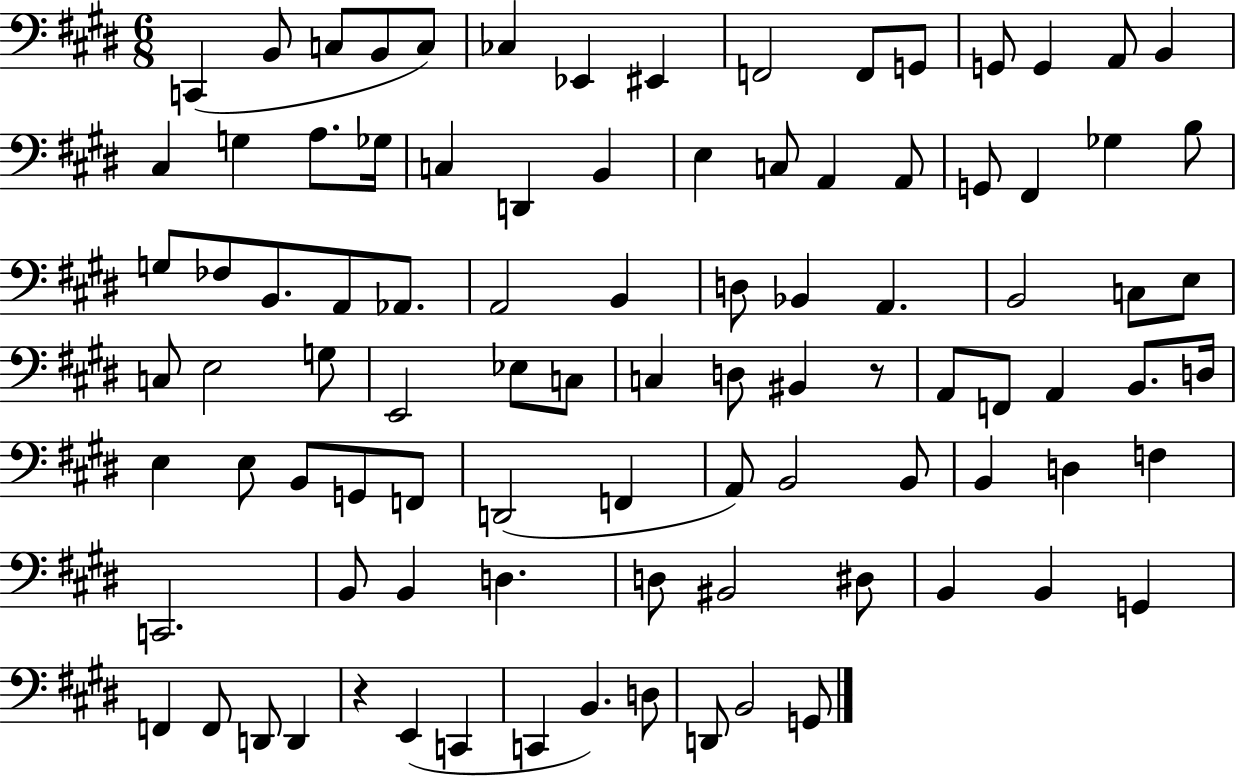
{
  \clef bass
  \numericTimeSignature
  \time 6/8
  \key e \major
  c,4( b,8 c8 b,8 c8) | ces4 ees,4 eis,4 | f,2 f,8 g,8 | g,8 g,4 a,8 b,4 | \break cis4 g4 a8. ges16 | c4 d,4 b,4 | e4 c8 a,4 a,8 | g,8 fis,4 ges4 b8 | \break g8 fes8 b,8. a,8 aes,8. | a,2 b,4 | d8 bes,4 a,4. | b,2 c8 e8 | \break c8 e2 g8 | e,2 ees8 c8 | c4 d8 bis,4 r8 | a,8 f,8 a,4 b,8. d16 | \break e4 e8 b,8 g,8 f,8 | d,2( f,4 | a,8) b,2 b,8 | b,4 d4 f4 | \break c,2. | b,8 b,4 d4. | d8 bis,2 dis8 | b,4 b,4 g,4 | \break f,4 f,8 d,8 d,4 | r4 e,4( c,4 | c,4 b,4.) d8 | d,8 b,2 g,8 | \break \bar "|."
}